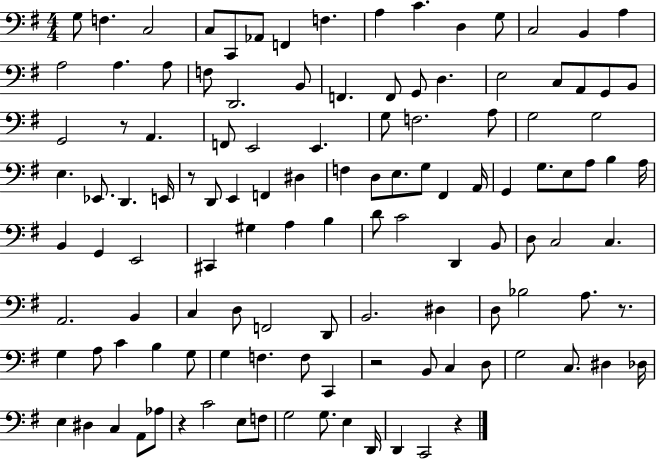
G3/e F3/q. C3/h C3/e C2/e Ab2/e F2/q F3/q. A3/q C4/q. D3/q G3/e C3/h B2/q A3/q A3/h A3/q. A3/e F3/e D2/h. B2/e F2/q. F2/e G2/e D3/q. E3/h C3/e A2/e G2/e B2/e G2/h R/e A2/q. F2/e E2/h E2/q. G3/e F3/h. A3/e G3/h G3/h E3/q. Eb2/e. D2/q. E2/s R/e D2/e E2/q F2/q D#3/q F3/q D3/e E3/e. G3/e F#2/q A2/s G2/q G3/e. E3/e A3/e B3/q A3/s B2/q G2/q E2/h C#2/q G#3/q A3/q B3/q D4/e C4/h D2/q B2/e D3/e C3/h C3/q. A2/h. B2/q C3/q D3/e F2/h D2/e B2/h. D#3/q D3/e Bb3/h A3/e. R/e. G3/q A3/e C4/q B3/q G3/e G3/q F3/q. F3/e C2/q R/h B2/e C3/q D3/e G3/h C3/e. D#3/q Db3/s E3/q D#3/q C3/q A2/e Ab3/e R/q C4/h E3/e F3/e G3/h G3/e. E3/q D2/s D2/q C2/h R/q